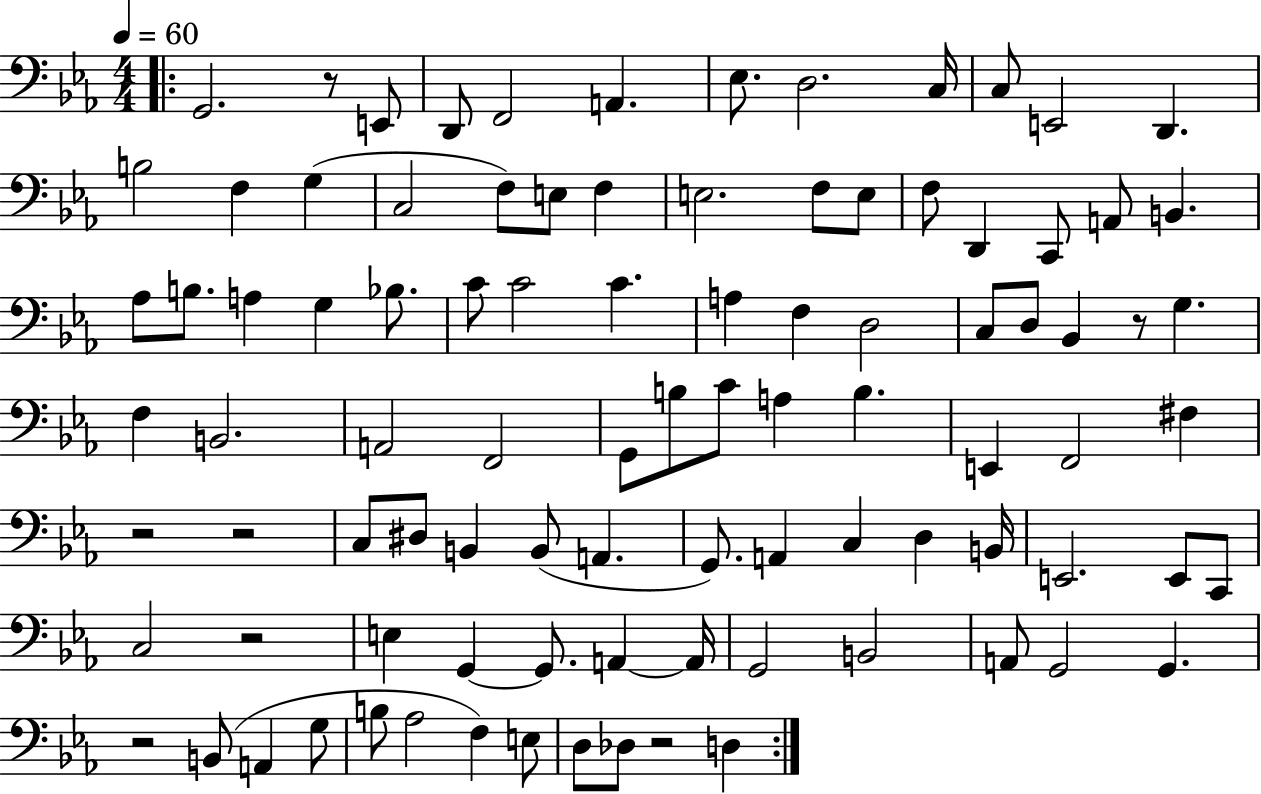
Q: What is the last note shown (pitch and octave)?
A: D3